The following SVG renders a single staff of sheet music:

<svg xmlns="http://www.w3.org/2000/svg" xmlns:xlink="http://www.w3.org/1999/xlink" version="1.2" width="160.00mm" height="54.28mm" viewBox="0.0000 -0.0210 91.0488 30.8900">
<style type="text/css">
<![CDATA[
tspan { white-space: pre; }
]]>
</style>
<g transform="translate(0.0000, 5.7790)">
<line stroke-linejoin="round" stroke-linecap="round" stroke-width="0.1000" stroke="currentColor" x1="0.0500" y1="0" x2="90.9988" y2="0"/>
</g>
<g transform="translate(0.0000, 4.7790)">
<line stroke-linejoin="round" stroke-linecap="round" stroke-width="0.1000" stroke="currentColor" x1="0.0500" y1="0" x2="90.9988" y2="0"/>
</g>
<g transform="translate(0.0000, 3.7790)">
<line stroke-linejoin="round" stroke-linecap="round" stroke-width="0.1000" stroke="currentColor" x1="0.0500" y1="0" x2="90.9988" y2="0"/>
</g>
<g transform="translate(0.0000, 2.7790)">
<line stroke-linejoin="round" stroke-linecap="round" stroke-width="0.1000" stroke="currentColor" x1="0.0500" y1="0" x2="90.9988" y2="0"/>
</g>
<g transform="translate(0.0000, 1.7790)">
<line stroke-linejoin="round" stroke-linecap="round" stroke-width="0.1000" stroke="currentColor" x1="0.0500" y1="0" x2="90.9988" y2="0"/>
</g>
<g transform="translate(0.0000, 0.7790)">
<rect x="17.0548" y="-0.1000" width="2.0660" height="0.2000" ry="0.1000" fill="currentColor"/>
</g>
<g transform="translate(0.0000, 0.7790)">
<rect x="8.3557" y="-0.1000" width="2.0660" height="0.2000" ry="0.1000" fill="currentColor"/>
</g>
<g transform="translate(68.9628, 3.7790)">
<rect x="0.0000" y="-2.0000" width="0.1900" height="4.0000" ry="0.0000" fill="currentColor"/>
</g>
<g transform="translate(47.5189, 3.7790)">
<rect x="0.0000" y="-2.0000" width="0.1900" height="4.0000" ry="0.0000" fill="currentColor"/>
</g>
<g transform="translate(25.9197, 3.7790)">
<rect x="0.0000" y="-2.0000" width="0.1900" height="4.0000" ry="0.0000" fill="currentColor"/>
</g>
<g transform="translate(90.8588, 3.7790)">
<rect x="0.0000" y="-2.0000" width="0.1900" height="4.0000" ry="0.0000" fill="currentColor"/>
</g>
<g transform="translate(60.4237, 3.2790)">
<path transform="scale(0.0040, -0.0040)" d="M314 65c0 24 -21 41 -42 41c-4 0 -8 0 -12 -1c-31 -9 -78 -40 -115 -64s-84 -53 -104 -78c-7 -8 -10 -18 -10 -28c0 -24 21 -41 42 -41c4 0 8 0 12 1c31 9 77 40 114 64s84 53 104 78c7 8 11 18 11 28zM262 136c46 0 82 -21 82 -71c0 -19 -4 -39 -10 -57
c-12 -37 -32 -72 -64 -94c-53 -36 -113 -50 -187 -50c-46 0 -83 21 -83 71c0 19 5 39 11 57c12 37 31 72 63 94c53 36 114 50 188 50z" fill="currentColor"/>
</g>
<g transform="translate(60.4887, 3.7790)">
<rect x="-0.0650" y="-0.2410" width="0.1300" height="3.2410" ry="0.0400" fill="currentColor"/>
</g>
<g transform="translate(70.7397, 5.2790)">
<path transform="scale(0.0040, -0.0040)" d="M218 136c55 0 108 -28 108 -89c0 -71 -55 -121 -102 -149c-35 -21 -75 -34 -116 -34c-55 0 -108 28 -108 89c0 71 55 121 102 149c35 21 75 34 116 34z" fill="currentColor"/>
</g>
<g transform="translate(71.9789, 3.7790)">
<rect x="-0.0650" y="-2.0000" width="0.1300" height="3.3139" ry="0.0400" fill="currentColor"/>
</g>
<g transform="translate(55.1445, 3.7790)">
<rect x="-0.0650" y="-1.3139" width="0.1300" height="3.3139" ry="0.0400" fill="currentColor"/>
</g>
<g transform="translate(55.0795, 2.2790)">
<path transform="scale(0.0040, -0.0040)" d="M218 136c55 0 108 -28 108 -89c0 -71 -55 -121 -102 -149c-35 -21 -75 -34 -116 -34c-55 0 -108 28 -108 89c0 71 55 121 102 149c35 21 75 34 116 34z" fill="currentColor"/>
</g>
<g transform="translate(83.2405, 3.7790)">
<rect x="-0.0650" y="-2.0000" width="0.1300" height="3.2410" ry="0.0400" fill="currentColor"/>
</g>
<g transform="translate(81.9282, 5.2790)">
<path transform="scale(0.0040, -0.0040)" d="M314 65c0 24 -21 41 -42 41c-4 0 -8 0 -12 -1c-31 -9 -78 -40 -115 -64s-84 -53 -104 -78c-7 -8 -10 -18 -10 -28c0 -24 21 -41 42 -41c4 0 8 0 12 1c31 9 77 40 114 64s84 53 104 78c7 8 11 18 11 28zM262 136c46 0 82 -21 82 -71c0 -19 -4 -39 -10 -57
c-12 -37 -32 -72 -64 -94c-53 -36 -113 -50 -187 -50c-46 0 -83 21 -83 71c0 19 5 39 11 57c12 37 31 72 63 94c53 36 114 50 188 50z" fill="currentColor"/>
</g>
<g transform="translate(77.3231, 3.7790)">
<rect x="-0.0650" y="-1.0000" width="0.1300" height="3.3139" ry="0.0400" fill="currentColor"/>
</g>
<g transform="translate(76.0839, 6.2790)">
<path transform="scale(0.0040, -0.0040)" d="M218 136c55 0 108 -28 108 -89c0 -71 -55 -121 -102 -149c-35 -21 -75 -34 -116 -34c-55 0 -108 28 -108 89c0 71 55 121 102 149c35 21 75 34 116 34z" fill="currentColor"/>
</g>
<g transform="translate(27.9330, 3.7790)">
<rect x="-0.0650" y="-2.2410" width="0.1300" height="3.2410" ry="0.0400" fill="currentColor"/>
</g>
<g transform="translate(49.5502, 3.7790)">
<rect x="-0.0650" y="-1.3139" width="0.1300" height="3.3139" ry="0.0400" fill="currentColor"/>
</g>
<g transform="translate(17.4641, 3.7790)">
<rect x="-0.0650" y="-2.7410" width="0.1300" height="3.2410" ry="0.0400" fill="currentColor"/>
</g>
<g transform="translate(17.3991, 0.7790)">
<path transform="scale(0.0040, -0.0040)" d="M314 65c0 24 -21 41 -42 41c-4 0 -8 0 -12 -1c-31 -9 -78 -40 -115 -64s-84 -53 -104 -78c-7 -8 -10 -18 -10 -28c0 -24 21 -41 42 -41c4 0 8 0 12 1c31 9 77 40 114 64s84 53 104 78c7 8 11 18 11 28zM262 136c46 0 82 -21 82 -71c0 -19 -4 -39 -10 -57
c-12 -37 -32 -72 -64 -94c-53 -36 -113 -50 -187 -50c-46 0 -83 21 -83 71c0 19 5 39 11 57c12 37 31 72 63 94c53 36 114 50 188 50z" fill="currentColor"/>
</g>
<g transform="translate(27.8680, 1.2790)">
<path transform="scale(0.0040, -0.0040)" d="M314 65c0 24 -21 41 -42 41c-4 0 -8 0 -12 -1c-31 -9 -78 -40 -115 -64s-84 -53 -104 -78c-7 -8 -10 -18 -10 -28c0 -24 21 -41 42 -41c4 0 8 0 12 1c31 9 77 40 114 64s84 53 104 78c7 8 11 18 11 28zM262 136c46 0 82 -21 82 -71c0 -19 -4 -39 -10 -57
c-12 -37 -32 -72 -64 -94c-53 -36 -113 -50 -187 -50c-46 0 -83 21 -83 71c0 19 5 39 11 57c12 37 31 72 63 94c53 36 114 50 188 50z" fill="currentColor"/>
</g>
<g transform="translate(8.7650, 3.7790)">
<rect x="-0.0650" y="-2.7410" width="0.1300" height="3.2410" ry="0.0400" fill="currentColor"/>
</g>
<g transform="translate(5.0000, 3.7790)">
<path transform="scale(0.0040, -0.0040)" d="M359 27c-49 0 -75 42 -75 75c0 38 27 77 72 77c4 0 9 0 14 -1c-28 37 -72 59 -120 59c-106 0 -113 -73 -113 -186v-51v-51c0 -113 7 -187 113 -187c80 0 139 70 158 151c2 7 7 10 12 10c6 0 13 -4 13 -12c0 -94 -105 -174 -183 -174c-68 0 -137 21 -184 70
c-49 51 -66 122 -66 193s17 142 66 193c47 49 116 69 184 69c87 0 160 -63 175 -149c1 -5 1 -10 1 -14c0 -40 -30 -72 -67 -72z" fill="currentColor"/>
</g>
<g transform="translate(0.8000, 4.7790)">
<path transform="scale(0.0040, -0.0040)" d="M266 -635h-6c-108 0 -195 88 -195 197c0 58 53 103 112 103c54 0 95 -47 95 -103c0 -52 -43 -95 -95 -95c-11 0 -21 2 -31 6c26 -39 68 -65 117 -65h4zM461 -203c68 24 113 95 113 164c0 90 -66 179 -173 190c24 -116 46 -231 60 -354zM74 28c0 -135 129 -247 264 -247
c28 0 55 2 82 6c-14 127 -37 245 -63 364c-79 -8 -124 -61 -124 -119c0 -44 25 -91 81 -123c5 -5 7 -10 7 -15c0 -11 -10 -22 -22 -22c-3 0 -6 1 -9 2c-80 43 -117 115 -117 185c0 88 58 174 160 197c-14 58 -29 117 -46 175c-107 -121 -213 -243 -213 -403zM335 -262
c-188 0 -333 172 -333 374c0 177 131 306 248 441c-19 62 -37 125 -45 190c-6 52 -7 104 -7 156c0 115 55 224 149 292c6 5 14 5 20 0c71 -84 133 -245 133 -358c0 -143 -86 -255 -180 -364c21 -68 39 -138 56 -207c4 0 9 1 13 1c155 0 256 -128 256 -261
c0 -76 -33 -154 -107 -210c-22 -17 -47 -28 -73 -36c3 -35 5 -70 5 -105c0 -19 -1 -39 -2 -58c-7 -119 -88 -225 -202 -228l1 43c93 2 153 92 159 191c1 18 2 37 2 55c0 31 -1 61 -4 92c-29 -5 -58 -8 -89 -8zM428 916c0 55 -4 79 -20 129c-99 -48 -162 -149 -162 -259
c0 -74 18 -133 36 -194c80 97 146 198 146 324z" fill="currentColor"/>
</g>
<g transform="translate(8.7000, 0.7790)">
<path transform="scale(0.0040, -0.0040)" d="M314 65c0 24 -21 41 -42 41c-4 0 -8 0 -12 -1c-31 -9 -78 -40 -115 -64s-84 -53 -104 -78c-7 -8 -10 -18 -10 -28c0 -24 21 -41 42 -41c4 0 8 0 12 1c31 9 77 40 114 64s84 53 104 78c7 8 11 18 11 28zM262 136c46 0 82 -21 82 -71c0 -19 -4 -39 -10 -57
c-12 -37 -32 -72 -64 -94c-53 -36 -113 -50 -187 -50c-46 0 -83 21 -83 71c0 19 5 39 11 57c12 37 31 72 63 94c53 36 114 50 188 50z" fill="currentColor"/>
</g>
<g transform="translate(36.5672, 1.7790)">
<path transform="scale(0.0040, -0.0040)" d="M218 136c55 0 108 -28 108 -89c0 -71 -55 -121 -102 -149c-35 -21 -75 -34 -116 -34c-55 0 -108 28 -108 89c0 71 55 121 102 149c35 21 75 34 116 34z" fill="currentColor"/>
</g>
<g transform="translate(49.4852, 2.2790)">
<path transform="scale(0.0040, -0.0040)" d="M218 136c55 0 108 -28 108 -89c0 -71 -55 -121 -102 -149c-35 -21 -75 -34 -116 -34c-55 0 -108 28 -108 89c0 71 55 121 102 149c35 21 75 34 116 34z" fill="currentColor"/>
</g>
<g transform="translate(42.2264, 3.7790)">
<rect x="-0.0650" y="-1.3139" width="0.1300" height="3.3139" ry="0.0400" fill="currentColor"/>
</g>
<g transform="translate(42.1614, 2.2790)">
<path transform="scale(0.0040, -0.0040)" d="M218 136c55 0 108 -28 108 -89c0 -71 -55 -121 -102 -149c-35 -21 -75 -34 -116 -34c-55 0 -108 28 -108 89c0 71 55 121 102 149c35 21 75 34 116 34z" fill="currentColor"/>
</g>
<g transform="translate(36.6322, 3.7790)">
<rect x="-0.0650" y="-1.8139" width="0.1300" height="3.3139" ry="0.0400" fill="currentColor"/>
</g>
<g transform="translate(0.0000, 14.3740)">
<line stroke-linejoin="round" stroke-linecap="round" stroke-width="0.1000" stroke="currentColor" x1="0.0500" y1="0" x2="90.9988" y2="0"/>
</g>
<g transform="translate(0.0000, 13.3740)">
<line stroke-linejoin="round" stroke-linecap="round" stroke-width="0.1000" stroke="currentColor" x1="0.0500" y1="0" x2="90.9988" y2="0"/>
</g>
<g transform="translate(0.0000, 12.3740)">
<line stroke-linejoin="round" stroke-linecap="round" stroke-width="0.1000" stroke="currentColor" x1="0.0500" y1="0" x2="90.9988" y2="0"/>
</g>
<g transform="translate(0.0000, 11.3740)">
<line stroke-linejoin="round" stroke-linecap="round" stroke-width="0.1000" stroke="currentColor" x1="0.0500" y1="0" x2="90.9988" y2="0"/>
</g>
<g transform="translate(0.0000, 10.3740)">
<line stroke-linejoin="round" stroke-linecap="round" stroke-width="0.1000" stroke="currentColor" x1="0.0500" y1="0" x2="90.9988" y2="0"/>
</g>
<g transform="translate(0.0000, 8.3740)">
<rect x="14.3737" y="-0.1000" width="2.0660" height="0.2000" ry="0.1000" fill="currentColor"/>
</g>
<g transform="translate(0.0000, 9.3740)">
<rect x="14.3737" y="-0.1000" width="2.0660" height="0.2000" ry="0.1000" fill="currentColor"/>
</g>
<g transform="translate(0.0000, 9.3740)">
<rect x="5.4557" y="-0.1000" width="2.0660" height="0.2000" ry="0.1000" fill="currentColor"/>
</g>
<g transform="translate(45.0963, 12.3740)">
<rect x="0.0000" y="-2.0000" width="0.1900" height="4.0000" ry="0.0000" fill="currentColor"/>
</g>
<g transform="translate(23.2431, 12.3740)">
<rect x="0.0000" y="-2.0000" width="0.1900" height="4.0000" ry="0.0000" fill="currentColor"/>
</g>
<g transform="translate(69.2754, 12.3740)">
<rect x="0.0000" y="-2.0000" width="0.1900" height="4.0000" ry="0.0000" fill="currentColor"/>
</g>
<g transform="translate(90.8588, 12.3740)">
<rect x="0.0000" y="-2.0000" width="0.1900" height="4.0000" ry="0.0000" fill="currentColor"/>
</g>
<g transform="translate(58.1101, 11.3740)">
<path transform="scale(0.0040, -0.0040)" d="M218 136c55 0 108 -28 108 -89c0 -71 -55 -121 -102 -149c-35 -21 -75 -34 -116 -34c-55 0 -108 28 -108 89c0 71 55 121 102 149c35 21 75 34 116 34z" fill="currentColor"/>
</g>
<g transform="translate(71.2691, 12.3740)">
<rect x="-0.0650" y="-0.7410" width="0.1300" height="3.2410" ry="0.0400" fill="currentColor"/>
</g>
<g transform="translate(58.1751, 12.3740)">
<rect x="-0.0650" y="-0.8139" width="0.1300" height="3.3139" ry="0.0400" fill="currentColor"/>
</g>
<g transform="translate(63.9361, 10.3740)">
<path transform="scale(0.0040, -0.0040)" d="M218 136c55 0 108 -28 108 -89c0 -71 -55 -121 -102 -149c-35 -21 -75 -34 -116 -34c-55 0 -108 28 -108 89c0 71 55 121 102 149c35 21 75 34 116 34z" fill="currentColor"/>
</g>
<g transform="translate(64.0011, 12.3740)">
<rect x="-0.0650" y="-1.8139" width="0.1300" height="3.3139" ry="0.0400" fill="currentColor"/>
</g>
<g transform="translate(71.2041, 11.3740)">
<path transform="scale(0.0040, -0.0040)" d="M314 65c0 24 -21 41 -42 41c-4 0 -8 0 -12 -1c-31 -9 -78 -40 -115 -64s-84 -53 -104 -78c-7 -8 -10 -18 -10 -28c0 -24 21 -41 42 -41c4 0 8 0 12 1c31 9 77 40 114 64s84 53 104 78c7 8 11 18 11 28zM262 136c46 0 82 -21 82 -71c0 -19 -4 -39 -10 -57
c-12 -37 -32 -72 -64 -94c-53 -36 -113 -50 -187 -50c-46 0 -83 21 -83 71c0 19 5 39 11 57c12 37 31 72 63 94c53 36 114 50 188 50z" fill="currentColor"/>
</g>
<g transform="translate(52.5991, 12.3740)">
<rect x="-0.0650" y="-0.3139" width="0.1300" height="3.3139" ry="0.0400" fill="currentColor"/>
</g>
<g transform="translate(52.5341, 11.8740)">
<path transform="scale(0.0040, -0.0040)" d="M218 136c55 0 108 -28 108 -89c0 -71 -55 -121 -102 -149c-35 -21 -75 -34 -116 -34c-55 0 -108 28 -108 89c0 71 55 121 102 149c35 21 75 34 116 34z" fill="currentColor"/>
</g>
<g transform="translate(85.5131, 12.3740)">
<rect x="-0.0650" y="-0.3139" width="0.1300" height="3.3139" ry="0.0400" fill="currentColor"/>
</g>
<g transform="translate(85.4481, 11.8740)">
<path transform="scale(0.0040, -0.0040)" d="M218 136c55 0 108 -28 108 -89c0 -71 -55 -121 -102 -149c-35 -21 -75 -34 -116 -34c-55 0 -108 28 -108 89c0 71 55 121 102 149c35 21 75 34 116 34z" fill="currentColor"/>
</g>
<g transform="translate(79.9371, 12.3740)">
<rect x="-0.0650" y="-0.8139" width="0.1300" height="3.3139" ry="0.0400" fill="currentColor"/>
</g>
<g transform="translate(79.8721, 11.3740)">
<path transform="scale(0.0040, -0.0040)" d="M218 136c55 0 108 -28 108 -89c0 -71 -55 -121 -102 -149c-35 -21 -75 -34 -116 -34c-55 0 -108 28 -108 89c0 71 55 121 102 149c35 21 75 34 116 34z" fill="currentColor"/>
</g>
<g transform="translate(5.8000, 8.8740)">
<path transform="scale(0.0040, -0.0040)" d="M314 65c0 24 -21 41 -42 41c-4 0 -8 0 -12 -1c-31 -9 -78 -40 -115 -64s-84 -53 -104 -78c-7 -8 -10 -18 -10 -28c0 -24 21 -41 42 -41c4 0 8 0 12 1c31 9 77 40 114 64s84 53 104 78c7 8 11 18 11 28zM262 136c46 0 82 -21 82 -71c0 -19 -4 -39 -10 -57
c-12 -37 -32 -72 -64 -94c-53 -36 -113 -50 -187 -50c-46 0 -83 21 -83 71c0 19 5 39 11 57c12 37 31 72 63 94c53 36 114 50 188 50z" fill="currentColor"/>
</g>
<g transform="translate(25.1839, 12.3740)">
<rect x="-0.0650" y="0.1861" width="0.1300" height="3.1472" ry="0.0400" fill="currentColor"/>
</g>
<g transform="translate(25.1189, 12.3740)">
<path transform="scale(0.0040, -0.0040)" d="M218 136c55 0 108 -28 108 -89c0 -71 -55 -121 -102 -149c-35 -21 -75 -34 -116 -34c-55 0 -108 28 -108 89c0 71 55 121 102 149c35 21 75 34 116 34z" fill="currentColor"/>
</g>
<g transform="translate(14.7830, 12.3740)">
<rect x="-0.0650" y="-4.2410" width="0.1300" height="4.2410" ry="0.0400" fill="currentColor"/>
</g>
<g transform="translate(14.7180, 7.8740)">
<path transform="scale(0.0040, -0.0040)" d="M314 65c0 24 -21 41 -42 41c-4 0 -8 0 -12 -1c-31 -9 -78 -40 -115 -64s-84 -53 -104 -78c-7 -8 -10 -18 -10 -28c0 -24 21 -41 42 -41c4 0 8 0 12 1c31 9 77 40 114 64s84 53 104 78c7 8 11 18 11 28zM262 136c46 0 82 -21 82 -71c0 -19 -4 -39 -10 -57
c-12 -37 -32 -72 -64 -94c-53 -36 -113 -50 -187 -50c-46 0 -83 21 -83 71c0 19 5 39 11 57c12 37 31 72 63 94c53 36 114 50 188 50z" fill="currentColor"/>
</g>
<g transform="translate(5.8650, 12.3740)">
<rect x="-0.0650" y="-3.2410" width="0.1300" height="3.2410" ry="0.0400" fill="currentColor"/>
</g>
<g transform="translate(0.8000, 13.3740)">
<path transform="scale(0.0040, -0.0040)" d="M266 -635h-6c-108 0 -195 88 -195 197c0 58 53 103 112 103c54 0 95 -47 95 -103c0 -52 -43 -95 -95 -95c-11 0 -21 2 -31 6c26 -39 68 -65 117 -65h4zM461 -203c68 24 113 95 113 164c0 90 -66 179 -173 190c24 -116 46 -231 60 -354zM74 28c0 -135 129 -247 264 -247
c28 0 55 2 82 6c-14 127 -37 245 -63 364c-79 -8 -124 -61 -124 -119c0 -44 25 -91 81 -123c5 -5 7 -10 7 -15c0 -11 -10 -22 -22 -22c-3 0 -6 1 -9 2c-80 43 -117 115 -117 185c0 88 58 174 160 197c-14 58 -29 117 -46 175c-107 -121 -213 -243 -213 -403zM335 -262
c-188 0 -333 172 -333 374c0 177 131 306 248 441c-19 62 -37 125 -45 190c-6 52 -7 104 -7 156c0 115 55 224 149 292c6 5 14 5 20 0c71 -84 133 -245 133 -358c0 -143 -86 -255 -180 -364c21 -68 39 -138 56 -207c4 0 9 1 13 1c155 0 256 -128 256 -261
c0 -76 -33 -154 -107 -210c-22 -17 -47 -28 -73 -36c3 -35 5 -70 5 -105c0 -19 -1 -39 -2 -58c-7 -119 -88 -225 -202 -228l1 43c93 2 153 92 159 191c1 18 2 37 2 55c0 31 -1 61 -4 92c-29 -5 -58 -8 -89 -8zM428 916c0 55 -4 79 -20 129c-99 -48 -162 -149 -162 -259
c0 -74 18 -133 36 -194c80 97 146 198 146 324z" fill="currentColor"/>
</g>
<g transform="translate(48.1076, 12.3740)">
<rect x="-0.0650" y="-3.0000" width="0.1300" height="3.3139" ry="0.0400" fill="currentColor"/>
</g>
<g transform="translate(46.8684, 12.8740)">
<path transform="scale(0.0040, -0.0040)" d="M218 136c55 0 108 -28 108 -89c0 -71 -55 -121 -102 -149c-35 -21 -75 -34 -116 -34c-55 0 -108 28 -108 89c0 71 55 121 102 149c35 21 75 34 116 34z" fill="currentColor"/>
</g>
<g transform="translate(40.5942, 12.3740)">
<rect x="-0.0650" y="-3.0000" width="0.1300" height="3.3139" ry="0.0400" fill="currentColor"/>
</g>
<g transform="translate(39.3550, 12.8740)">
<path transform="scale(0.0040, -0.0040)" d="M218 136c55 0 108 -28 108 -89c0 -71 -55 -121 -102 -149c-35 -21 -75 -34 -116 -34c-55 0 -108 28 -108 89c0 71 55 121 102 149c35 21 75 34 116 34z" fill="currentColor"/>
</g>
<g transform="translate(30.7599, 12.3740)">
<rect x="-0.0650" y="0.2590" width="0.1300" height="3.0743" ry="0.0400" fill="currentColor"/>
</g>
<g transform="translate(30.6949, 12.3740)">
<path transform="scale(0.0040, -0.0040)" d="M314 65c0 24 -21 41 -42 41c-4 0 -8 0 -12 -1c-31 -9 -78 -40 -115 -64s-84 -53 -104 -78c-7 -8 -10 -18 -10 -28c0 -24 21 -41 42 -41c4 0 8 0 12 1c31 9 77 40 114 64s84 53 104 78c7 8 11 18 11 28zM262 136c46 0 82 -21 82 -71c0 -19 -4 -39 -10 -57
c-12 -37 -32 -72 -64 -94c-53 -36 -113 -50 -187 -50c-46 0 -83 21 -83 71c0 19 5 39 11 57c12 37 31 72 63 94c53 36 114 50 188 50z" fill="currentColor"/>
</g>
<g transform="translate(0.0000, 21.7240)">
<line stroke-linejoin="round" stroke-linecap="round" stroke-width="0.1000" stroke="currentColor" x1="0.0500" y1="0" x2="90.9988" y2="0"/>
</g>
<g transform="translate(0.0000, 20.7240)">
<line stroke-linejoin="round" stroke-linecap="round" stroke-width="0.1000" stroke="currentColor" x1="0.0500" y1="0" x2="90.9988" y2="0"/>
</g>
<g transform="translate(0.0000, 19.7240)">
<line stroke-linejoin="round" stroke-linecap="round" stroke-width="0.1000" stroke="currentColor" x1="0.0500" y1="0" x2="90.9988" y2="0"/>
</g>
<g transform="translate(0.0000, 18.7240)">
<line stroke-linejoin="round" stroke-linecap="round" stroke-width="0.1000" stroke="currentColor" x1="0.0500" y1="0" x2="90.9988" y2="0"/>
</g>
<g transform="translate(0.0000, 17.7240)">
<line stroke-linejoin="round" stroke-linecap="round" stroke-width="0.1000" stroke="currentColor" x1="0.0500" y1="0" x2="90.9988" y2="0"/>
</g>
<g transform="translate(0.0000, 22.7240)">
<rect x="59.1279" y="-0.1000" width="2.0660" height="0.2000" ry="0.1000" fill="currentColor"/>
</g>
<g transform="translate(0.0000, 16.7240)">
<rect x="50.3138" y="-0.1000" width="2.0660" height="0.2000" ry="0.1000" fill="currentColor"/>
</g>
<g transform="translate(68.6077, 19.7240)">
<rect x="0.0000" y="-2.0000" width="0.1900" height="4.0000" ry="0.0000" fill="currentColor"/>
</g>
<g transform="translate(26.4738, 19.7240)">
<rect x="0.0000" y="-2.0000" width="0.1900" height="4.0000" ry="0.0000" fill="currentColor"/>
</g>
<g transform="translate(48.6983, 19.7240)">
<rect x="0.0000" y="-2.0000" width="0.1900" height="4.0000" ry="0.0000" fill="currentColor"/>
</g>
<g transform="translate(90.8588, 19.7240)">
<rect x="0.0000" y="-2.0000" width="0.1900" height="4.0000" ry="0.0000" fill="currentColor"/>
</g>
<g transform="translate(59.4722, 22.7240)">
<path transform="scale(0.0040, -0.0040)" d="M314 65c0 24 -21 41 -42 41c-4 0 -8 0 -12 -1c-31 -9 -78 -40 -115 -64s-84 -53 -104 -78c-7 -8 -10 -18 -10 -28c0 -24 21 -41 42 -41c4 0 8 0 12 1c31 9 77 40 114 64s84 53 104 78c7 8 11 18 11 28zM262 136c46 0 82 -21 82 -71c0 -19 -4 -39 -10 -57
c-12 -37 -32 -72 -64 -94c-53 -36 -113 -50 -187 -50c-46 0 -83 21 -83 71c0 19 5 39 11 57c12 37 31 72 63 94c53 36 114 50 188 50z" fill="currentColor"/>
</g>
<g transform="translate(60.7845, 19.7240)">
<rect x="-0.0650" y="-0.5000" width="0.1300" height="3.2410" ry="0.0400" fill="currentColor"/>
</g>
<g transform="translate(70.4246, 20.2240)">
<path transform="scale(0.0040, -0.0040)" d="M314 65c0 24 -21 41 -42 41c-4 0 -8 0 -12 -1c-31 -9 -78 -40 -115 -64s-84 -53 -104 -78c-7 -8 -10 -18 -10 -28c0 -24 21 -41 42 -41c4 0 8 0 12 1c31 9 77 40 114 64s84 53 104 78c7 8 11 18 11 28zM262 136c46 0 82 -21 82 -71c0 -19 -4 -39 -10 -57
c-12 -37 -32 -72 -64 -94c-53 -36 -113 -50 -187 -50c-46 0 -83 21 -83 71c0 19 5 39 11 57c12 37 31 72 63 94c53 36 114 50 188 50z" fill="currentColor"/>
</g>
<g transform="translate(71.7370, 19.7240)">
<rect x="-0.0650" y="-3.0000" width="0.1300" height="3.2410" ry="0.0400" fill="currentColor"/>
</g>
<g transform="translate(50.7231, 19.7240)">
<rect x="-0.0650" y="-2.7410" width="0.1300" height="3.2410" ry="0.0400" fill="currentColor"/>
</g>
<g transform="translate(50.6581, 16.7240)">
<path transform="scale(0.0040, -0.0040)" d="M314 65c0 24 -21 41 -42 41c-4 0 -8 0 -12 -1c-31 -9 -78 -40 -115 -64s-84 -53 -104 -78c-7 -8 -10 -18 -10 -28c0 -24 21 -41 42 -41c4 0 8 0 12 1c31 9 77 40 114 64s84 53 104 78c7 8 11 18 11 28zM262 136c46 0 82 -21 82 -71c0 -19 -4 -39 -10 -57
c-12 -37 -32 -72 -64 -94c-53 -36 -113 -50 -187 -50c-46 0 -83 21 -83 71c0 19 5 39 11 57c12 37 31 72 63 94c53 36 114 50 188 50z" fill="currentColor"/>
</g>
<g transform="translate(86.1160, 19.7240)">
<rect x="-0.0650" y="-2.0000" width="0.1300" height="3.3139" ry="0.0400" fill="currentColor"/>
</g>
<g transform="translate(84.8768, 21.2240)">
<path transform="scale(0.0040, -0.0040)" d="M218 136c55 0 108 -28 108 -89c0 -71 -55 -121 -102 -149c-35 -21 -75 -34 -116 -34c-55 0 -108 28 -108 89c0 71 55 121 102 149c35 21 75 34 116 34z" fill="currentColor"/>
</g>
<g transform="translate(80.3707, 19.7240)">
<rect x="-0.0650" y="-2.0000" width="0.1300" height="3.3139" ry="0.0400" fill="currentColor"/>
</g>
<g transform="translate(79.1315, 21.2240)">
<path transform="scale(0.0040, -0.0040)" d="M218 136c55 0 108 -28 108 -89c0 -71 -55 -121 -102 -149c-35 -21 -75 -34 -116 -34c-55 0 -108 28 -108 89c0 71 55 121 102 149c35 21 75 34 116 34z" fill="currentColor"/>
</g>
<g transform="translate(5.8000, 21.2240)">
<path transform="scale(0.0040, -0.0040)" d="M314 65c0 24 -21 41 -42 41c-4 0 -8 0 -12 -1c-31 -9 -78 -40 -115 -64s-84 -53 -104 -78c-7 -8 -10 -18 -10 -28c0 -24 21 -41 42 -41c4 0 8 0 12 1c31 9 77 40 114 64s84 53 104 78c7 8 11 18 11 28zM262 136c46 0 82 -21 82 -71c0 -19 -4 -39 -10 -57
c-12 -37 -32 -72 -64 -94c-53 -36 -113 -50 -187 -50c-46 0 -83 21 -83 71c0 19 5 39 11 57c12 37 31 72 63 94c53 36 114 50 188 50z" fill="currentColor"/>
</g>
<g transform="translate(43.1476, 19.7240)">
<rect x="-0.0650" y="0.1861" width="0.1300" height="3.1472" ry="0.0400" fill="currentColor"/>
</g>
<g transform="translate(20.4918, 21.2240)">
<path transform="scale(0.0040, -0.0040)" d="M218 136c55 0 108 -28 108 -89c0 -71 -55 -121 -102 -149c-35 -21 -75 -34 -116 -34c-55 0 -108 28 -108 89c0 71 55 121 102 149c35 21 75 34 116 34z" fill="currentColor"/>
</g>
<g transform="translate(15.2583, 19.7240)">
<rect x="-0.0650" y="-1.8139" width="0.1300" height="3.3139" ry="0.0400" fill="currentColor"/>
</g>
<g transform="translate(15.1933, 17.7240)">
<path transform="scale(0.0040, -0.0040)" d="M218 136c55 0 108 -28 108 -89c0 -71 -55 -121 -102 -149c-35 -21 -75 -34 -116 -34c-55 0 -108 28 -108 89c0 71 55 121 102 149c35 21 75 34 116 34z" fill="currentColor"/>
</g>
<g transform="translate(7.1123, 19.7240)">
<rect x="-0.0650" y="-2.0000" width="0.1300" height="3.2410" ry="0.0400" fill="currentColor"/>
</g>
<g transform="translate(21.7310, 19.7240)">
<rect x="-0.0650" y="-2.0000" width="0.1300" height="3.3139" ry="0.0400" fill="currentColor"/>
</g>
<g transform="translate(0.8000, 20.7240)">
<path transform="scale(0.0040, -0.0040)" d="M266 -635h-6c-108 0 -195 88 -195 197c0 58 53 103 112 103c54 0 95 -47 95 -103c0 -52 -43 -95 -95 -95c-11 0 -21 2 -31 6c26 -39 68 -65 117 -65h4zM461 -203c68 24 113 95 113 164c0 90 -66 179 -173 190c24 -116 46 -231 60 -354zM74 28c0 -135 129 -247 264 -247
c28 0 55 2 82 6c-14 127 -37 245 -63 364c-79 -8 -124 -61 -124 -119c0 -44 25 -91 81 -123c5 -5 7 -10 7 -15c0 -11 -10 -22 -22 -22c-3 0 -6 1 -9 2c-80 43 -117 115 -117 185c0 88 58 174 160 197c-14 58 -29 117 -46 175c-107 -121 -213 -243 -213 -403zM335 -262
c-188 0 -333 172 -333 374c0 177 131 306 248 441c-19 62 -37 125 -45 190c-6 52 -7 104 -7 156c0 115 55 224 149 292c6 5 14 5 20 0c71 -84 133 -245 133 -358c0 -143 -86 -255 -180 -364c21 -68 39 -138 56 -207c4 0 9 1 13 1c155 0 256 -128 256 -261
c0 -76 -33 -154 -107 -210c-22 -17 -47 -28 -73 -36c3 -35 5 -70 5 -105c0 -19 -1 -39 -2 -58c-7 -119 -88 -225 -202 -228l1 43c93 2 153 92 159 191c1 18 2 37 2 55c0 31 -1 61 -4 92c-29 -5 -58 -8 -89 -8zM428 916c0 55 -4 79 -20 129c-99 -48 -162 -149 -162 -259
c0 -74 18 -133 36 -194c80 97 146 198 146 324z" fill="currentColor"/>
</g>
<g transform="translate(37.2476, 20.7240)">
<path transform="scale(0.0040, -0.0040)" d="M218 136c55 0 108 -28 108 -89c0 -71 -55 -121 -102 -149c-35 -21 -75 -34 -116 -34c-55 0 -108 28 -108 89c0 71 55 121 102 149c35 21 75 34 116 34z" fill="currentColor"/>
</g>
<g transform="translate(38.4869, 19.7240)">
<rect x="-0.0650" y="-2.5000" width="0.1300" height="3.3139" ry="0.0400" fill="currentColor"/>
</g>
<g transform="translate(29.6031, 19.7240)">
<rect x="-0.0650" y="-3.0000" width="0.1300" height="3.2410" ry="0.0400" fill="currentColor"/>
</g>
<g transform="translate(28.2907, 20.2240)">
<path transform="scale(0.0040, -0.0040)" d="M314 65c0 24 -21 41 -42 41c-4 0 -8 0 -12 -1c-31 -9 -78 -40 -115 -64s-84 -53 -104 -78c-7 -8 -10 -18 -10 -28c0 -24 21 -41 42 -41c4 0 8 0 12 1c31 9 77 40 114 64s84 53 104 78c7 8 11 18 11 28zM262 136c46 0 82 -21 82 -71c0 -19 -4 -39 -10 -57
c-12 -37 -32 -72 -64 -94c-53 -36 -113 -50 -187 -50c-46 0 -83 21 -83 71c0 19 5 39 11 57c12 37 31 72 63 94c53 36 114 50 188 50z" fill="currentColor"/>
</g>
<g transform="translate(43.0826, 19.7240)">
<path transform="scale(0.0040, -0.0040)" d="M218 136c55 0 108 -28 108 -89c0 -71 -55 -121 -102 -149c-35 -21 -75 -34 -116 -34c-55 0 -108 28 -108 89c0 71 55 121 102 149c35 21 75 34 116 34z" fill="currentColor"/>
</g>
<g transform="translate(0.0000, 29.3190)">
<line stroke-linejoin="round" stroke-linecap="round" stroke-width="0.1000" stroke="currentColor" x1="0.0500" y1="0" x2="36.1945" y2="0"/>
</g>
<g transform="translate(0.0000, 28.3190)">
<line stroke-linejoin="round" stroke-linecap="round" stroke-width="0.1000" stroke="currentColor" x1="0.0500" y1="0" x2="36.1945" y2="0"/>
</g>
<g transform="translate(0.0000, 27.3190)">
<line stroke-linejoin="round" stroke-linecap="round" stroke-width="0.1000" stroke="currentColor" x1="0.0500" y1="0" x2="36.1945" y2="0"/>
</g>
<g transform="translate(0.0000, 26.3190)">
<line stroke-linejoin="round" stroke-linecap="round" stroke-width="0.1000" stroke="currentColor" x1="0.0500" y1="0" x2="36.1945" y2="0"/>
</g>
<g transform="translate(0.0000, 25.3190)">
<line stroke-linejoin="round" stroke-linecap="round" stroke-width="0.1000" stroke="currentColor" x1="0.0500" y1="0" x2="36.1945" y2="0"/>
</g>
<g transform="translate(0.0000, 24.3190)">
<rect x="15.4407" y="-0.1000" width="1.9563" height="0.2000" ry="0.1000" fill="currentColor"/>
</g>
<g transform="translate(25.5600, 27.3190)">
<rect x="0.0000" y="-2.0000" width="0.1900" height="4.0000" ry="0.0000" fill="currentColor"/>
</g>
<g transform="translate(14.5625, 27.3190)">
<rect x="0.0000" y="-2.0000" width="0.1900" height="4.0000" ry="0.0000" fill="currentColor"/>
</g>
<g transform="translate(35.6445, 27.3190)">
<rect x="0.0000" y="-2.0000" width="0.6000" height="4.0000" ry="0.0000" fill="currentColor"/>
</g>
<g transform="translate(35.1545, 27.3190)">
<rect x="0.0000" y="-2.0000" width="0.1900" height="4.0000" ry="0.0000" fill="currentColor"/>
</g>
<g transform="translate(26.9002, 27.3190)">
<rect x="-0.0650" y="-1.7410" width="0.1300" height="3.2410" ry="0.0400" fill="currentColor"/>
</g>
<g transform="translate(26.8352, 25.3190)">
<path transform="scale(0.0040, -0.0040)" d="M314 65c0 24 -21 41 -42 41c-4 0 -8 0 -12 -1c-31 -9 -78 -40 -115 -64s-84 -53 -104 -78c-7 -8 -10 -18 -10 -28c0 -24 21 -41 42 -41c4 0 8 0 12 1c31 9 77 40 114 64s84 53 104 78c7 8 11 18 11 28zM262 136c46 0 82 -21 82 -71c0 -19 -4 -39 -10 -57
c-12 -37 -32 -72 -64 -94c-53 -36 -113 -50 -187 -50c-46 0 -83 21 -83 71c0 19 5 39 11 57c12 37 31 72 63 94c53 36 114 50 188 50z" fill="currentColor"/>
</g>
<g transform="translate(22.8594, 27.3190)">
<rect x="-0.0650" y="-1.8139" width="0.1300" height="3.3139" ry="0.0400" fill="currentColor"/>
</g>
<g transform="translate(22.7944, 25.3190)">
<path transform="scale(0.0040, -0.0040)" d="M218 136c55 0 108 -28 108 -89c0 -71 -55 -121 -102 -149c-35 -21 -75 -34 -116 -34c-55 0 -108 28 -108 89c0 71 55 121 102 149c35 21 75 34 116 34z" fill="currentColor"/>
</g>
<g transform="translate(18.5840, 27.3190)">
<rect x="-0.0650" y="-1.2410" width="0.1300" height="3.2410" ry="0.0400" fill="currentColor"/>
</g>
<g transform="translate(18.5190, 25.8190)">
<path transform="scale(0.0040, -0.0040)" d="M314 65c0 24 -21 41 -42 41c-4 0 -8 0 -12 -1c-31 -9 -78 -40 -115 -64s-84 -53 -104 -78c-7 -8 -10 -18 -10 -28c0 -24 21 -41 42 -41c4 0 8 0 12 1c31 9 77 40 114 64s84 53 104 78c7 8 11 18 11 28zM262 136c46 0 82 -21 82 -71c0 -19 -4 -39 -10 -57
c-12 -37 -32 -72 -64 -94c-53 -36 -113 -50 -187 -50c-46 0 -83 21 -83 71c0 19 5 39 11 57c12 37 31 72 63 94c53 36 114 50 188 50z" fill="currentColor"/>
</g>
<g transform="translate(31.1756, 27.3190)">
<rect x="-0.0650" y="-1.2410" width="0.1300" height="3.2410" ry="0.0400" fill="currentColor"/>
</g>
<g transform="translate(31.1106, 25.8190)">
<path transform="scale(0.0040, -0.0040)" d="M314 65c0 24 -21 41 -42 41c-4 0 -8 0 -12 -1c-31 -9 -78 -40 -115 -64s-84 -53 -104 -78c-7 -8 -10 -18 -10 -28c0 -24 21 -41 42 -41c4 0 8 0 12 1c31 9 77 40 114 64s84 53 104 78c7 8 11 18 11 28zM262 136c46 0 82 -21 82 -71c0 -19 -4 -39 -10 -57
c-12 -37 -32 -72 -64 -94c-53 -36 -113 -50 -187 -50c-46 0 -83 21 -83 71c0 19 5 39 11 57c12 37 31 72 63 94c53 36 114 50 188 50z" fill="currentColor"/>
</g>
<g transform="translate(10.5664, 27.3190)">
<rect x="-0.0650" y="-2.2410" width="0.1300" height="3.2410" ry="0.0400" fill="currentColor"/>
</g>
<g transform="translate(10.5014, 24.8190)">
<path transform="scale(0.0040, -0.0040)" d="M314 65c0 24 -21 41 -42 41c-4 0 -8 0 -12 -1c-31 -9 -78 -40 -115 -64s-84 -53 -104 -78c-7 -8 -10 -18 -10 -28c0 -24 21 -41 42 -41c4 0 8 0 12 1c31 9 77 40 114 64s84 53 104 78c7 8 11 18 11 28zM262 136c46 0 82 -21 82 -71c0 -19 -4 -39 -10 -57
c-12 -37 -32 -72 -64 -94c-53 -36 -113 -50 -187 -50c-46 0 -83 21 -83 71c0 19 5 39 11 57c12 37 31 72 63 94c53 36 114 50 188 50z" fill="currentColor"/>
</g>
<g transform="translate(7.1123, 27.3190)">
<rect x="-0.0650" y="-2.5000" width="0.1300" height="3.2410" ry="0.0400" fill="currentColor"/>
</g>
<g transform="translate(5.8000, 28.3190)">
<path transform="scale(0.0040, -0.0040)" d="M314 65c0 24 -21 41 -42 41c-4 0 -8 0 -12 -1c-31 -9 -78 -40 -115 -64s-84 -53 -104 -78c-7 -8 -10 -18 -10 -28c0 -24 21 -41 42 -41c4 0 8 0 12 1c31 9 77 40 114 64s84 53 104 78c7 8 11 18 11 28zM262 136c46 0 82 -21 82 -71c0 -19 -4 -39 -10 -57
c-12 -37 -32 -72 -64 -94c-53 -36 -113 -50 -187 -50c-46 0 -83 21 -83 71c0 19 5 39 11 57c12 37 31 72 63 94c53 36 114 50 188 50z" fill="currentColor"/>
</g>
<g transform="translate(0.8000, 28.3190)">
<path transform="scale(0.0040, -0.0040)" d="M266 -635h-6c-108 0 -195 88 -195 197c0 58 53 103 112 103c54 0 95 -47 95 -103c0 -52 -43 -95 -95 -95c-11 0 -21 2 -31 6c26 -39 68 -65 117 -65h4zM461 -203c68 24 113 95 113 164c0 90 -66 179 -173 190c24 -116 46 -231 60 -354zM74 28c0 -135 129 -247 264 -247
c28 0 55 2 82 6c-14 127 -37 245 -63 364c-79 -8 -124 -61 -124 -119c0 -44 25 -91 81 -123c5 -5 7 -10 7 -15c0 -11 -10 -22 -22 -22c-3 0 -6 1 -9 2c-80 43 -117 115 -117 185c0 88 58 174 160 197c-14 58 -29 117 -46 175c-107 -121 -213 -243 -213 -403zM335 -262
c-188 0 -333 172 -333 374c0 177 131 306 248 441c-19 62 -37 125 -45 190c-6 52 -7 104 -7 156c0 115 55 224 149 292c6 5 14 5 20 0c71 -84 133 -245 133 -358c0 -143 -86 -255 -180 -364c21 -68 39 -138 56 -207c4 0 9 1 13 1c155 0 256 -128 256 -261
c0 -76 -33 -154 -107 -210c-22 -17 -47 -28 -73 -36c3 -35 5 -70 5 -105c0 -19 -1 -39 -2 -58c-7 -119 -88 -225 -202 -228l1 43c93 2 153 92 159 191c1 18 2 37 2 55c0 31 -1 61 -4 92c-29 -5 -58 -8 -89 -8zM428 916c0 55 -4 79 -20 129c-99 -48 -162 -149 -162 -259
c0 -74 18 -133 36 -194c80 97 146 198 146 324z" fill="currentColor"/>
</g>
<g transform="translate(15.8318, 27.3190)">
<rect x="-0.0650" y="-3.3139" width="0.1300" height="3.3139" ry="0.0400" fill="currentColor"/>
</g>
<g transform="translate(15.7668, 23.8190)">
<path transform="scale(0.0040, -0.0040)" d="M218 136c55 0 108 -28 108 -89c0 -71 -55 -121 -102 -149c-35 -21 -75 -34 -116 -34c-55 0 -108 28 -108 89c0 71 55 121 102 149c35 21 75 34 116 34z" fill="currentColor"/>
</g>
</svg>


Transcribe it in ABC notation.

X:1
T:
M:C
L:1/8
K:C
a4 a4 | g4 f2 e2 | e2 e2 c4 | F2 D2 F4 |
b4 d'4 | B2 B4 A2 | A2 c2 d2 f2 | d4 d2 c2 |
F4 f2 F2 | A4 G2 B2 | a4 C4 | A4 F2 F2 |
G4 g4 | b2 e4 f2 | f4 e4 |]